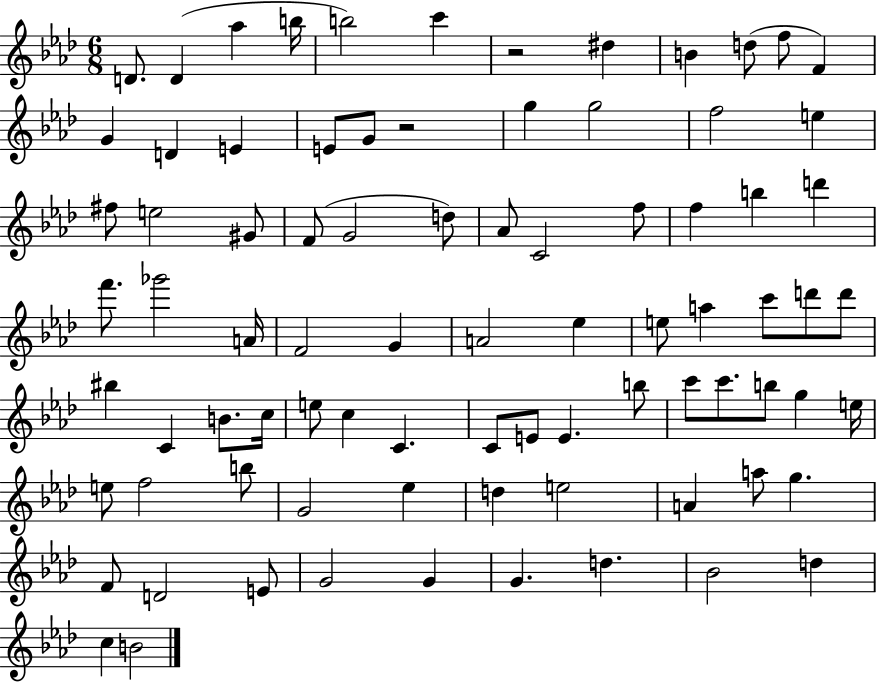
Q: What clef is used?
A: treble